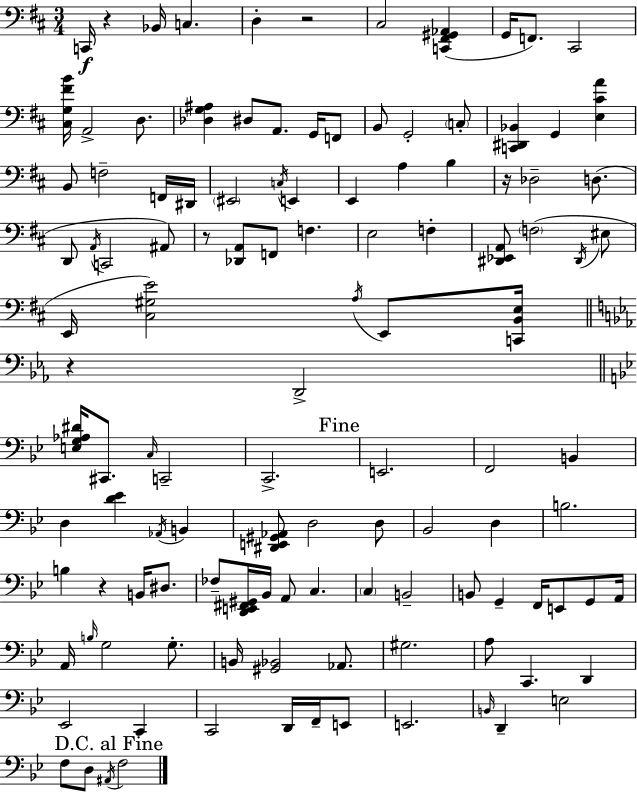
C2/s R/q Bb2/s C3/q. D3/q R/h C#3/h [C2,F#2,G#2,Ab2]/q G2/s F2/e. C#2/h [C#3,G3,F#4,B4]/s A2/h D3/e. [Db3,G3,A#3]/q D#3/e A2/e. G2/s F2/e B2/e G2/h C3/e [C2,D#2,Bb2]/q G2/q [E3,C#4,A4]/q B2/e F3/h F2/s D#2/s E#2/h {C3/s} E2/q E2/q A3/q B3/q R/s Db3/h D3/e. D2/e {A2/s} C2/h A#2/e R/e [Db2,A2]/e F2/e F3/q. E3/h F3/q [D#2,Eb2,A2]/e F3/h {D#2/s} E#3/e E2/s [C#3,G#3,E4]/h {A3/s} E2/e [C2,B2,E3]/s R/q D2/h [E3,G3,Ab3,D#4]/s C#2/e. {C3/s} C2/h C2/h. E2/h. F2/h B2/q D3/q [D4,Eb4]/q {Ab2/s} B2/q [D#2,E2,G#2,Ab2]/e D3/h D3/e Bb2/h D3/q B3/h. B3/q R/q B2/s D#3/e. Fb3/e [D2,E2,F#2,G#2]/s Bb2/s A2/e C3/q. C3/q B2/h B2/e G2/q F2/s E2/e G2/e A2/s A2/s {B3/s} G3/h G3/e. B2/s [G#2,Bb2]/h Ab2/e. G#3/h. A3/e C2/q. D2/q Eb2/h C2/q C2/h D2/s F2/s E2/e E2/h. {B2/s} D2/q E3/h F3/e D3/e {A#2/s} F3/h